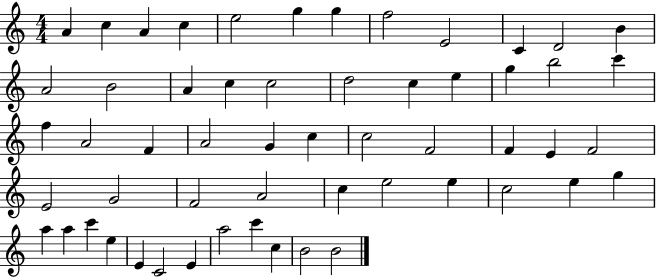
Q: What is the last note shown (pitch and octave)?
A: B4